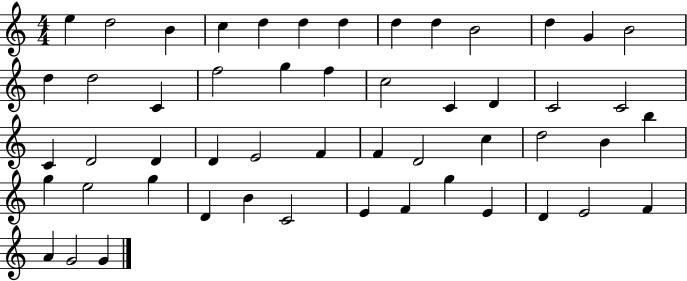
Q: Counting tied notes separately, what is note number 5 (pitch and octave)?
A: D5